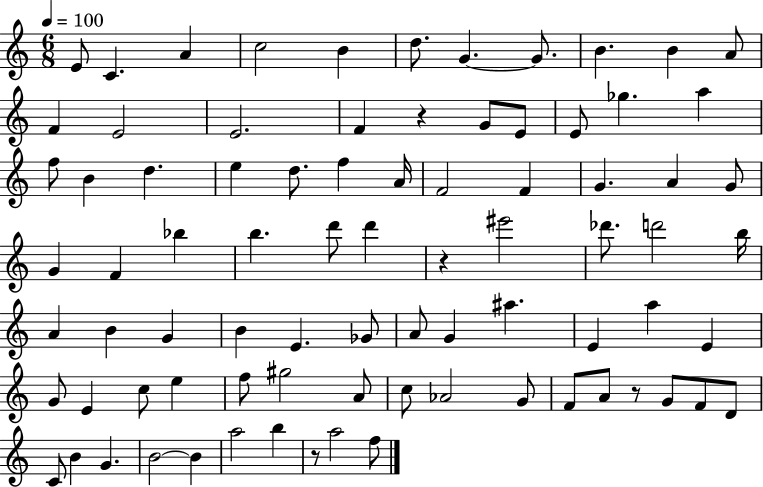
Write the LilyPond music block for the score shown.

{
  \clef treble
  \numericTimeSignature
  \time 6/8
  \key c \major
  \tempo 4 = 100
  e'8 c'4. a'4 | c''2 b'4 | d''8. g'4.~ g'8. | b'4. b'4 a'8 | \break f'4 e'2 | e'2. | f'4 r4 g'8 e'8 | e'8 ges''4. a''4 | \break f''8 b'4 d''4. | e''4 d''8. f''4 a'16 | f'2 f'4 | g'4. a'4 g'8 | \break g'4 f'4 bes''4 | b''4. d'''8 d'''4 | r4 eis'''2 | des'''8. d'''2 b''16 | \break a'4 b'4 g'4 | b'4 e'4. ges'8 | a'8 g'4 ais''4. | e'4 a''4 e'4 | \break g'8 e'4 c''8 e''4 | f''8 gis''2 a'8 | c''8 aes'2 g'8 | f'8 a'8 r8 g'8 f'8 d'8 | \break c'8 b'4 g'4. | b'2~ b'4 | a''2 b''4 | r8 a''2 f''8 | \break \bar "|."
}